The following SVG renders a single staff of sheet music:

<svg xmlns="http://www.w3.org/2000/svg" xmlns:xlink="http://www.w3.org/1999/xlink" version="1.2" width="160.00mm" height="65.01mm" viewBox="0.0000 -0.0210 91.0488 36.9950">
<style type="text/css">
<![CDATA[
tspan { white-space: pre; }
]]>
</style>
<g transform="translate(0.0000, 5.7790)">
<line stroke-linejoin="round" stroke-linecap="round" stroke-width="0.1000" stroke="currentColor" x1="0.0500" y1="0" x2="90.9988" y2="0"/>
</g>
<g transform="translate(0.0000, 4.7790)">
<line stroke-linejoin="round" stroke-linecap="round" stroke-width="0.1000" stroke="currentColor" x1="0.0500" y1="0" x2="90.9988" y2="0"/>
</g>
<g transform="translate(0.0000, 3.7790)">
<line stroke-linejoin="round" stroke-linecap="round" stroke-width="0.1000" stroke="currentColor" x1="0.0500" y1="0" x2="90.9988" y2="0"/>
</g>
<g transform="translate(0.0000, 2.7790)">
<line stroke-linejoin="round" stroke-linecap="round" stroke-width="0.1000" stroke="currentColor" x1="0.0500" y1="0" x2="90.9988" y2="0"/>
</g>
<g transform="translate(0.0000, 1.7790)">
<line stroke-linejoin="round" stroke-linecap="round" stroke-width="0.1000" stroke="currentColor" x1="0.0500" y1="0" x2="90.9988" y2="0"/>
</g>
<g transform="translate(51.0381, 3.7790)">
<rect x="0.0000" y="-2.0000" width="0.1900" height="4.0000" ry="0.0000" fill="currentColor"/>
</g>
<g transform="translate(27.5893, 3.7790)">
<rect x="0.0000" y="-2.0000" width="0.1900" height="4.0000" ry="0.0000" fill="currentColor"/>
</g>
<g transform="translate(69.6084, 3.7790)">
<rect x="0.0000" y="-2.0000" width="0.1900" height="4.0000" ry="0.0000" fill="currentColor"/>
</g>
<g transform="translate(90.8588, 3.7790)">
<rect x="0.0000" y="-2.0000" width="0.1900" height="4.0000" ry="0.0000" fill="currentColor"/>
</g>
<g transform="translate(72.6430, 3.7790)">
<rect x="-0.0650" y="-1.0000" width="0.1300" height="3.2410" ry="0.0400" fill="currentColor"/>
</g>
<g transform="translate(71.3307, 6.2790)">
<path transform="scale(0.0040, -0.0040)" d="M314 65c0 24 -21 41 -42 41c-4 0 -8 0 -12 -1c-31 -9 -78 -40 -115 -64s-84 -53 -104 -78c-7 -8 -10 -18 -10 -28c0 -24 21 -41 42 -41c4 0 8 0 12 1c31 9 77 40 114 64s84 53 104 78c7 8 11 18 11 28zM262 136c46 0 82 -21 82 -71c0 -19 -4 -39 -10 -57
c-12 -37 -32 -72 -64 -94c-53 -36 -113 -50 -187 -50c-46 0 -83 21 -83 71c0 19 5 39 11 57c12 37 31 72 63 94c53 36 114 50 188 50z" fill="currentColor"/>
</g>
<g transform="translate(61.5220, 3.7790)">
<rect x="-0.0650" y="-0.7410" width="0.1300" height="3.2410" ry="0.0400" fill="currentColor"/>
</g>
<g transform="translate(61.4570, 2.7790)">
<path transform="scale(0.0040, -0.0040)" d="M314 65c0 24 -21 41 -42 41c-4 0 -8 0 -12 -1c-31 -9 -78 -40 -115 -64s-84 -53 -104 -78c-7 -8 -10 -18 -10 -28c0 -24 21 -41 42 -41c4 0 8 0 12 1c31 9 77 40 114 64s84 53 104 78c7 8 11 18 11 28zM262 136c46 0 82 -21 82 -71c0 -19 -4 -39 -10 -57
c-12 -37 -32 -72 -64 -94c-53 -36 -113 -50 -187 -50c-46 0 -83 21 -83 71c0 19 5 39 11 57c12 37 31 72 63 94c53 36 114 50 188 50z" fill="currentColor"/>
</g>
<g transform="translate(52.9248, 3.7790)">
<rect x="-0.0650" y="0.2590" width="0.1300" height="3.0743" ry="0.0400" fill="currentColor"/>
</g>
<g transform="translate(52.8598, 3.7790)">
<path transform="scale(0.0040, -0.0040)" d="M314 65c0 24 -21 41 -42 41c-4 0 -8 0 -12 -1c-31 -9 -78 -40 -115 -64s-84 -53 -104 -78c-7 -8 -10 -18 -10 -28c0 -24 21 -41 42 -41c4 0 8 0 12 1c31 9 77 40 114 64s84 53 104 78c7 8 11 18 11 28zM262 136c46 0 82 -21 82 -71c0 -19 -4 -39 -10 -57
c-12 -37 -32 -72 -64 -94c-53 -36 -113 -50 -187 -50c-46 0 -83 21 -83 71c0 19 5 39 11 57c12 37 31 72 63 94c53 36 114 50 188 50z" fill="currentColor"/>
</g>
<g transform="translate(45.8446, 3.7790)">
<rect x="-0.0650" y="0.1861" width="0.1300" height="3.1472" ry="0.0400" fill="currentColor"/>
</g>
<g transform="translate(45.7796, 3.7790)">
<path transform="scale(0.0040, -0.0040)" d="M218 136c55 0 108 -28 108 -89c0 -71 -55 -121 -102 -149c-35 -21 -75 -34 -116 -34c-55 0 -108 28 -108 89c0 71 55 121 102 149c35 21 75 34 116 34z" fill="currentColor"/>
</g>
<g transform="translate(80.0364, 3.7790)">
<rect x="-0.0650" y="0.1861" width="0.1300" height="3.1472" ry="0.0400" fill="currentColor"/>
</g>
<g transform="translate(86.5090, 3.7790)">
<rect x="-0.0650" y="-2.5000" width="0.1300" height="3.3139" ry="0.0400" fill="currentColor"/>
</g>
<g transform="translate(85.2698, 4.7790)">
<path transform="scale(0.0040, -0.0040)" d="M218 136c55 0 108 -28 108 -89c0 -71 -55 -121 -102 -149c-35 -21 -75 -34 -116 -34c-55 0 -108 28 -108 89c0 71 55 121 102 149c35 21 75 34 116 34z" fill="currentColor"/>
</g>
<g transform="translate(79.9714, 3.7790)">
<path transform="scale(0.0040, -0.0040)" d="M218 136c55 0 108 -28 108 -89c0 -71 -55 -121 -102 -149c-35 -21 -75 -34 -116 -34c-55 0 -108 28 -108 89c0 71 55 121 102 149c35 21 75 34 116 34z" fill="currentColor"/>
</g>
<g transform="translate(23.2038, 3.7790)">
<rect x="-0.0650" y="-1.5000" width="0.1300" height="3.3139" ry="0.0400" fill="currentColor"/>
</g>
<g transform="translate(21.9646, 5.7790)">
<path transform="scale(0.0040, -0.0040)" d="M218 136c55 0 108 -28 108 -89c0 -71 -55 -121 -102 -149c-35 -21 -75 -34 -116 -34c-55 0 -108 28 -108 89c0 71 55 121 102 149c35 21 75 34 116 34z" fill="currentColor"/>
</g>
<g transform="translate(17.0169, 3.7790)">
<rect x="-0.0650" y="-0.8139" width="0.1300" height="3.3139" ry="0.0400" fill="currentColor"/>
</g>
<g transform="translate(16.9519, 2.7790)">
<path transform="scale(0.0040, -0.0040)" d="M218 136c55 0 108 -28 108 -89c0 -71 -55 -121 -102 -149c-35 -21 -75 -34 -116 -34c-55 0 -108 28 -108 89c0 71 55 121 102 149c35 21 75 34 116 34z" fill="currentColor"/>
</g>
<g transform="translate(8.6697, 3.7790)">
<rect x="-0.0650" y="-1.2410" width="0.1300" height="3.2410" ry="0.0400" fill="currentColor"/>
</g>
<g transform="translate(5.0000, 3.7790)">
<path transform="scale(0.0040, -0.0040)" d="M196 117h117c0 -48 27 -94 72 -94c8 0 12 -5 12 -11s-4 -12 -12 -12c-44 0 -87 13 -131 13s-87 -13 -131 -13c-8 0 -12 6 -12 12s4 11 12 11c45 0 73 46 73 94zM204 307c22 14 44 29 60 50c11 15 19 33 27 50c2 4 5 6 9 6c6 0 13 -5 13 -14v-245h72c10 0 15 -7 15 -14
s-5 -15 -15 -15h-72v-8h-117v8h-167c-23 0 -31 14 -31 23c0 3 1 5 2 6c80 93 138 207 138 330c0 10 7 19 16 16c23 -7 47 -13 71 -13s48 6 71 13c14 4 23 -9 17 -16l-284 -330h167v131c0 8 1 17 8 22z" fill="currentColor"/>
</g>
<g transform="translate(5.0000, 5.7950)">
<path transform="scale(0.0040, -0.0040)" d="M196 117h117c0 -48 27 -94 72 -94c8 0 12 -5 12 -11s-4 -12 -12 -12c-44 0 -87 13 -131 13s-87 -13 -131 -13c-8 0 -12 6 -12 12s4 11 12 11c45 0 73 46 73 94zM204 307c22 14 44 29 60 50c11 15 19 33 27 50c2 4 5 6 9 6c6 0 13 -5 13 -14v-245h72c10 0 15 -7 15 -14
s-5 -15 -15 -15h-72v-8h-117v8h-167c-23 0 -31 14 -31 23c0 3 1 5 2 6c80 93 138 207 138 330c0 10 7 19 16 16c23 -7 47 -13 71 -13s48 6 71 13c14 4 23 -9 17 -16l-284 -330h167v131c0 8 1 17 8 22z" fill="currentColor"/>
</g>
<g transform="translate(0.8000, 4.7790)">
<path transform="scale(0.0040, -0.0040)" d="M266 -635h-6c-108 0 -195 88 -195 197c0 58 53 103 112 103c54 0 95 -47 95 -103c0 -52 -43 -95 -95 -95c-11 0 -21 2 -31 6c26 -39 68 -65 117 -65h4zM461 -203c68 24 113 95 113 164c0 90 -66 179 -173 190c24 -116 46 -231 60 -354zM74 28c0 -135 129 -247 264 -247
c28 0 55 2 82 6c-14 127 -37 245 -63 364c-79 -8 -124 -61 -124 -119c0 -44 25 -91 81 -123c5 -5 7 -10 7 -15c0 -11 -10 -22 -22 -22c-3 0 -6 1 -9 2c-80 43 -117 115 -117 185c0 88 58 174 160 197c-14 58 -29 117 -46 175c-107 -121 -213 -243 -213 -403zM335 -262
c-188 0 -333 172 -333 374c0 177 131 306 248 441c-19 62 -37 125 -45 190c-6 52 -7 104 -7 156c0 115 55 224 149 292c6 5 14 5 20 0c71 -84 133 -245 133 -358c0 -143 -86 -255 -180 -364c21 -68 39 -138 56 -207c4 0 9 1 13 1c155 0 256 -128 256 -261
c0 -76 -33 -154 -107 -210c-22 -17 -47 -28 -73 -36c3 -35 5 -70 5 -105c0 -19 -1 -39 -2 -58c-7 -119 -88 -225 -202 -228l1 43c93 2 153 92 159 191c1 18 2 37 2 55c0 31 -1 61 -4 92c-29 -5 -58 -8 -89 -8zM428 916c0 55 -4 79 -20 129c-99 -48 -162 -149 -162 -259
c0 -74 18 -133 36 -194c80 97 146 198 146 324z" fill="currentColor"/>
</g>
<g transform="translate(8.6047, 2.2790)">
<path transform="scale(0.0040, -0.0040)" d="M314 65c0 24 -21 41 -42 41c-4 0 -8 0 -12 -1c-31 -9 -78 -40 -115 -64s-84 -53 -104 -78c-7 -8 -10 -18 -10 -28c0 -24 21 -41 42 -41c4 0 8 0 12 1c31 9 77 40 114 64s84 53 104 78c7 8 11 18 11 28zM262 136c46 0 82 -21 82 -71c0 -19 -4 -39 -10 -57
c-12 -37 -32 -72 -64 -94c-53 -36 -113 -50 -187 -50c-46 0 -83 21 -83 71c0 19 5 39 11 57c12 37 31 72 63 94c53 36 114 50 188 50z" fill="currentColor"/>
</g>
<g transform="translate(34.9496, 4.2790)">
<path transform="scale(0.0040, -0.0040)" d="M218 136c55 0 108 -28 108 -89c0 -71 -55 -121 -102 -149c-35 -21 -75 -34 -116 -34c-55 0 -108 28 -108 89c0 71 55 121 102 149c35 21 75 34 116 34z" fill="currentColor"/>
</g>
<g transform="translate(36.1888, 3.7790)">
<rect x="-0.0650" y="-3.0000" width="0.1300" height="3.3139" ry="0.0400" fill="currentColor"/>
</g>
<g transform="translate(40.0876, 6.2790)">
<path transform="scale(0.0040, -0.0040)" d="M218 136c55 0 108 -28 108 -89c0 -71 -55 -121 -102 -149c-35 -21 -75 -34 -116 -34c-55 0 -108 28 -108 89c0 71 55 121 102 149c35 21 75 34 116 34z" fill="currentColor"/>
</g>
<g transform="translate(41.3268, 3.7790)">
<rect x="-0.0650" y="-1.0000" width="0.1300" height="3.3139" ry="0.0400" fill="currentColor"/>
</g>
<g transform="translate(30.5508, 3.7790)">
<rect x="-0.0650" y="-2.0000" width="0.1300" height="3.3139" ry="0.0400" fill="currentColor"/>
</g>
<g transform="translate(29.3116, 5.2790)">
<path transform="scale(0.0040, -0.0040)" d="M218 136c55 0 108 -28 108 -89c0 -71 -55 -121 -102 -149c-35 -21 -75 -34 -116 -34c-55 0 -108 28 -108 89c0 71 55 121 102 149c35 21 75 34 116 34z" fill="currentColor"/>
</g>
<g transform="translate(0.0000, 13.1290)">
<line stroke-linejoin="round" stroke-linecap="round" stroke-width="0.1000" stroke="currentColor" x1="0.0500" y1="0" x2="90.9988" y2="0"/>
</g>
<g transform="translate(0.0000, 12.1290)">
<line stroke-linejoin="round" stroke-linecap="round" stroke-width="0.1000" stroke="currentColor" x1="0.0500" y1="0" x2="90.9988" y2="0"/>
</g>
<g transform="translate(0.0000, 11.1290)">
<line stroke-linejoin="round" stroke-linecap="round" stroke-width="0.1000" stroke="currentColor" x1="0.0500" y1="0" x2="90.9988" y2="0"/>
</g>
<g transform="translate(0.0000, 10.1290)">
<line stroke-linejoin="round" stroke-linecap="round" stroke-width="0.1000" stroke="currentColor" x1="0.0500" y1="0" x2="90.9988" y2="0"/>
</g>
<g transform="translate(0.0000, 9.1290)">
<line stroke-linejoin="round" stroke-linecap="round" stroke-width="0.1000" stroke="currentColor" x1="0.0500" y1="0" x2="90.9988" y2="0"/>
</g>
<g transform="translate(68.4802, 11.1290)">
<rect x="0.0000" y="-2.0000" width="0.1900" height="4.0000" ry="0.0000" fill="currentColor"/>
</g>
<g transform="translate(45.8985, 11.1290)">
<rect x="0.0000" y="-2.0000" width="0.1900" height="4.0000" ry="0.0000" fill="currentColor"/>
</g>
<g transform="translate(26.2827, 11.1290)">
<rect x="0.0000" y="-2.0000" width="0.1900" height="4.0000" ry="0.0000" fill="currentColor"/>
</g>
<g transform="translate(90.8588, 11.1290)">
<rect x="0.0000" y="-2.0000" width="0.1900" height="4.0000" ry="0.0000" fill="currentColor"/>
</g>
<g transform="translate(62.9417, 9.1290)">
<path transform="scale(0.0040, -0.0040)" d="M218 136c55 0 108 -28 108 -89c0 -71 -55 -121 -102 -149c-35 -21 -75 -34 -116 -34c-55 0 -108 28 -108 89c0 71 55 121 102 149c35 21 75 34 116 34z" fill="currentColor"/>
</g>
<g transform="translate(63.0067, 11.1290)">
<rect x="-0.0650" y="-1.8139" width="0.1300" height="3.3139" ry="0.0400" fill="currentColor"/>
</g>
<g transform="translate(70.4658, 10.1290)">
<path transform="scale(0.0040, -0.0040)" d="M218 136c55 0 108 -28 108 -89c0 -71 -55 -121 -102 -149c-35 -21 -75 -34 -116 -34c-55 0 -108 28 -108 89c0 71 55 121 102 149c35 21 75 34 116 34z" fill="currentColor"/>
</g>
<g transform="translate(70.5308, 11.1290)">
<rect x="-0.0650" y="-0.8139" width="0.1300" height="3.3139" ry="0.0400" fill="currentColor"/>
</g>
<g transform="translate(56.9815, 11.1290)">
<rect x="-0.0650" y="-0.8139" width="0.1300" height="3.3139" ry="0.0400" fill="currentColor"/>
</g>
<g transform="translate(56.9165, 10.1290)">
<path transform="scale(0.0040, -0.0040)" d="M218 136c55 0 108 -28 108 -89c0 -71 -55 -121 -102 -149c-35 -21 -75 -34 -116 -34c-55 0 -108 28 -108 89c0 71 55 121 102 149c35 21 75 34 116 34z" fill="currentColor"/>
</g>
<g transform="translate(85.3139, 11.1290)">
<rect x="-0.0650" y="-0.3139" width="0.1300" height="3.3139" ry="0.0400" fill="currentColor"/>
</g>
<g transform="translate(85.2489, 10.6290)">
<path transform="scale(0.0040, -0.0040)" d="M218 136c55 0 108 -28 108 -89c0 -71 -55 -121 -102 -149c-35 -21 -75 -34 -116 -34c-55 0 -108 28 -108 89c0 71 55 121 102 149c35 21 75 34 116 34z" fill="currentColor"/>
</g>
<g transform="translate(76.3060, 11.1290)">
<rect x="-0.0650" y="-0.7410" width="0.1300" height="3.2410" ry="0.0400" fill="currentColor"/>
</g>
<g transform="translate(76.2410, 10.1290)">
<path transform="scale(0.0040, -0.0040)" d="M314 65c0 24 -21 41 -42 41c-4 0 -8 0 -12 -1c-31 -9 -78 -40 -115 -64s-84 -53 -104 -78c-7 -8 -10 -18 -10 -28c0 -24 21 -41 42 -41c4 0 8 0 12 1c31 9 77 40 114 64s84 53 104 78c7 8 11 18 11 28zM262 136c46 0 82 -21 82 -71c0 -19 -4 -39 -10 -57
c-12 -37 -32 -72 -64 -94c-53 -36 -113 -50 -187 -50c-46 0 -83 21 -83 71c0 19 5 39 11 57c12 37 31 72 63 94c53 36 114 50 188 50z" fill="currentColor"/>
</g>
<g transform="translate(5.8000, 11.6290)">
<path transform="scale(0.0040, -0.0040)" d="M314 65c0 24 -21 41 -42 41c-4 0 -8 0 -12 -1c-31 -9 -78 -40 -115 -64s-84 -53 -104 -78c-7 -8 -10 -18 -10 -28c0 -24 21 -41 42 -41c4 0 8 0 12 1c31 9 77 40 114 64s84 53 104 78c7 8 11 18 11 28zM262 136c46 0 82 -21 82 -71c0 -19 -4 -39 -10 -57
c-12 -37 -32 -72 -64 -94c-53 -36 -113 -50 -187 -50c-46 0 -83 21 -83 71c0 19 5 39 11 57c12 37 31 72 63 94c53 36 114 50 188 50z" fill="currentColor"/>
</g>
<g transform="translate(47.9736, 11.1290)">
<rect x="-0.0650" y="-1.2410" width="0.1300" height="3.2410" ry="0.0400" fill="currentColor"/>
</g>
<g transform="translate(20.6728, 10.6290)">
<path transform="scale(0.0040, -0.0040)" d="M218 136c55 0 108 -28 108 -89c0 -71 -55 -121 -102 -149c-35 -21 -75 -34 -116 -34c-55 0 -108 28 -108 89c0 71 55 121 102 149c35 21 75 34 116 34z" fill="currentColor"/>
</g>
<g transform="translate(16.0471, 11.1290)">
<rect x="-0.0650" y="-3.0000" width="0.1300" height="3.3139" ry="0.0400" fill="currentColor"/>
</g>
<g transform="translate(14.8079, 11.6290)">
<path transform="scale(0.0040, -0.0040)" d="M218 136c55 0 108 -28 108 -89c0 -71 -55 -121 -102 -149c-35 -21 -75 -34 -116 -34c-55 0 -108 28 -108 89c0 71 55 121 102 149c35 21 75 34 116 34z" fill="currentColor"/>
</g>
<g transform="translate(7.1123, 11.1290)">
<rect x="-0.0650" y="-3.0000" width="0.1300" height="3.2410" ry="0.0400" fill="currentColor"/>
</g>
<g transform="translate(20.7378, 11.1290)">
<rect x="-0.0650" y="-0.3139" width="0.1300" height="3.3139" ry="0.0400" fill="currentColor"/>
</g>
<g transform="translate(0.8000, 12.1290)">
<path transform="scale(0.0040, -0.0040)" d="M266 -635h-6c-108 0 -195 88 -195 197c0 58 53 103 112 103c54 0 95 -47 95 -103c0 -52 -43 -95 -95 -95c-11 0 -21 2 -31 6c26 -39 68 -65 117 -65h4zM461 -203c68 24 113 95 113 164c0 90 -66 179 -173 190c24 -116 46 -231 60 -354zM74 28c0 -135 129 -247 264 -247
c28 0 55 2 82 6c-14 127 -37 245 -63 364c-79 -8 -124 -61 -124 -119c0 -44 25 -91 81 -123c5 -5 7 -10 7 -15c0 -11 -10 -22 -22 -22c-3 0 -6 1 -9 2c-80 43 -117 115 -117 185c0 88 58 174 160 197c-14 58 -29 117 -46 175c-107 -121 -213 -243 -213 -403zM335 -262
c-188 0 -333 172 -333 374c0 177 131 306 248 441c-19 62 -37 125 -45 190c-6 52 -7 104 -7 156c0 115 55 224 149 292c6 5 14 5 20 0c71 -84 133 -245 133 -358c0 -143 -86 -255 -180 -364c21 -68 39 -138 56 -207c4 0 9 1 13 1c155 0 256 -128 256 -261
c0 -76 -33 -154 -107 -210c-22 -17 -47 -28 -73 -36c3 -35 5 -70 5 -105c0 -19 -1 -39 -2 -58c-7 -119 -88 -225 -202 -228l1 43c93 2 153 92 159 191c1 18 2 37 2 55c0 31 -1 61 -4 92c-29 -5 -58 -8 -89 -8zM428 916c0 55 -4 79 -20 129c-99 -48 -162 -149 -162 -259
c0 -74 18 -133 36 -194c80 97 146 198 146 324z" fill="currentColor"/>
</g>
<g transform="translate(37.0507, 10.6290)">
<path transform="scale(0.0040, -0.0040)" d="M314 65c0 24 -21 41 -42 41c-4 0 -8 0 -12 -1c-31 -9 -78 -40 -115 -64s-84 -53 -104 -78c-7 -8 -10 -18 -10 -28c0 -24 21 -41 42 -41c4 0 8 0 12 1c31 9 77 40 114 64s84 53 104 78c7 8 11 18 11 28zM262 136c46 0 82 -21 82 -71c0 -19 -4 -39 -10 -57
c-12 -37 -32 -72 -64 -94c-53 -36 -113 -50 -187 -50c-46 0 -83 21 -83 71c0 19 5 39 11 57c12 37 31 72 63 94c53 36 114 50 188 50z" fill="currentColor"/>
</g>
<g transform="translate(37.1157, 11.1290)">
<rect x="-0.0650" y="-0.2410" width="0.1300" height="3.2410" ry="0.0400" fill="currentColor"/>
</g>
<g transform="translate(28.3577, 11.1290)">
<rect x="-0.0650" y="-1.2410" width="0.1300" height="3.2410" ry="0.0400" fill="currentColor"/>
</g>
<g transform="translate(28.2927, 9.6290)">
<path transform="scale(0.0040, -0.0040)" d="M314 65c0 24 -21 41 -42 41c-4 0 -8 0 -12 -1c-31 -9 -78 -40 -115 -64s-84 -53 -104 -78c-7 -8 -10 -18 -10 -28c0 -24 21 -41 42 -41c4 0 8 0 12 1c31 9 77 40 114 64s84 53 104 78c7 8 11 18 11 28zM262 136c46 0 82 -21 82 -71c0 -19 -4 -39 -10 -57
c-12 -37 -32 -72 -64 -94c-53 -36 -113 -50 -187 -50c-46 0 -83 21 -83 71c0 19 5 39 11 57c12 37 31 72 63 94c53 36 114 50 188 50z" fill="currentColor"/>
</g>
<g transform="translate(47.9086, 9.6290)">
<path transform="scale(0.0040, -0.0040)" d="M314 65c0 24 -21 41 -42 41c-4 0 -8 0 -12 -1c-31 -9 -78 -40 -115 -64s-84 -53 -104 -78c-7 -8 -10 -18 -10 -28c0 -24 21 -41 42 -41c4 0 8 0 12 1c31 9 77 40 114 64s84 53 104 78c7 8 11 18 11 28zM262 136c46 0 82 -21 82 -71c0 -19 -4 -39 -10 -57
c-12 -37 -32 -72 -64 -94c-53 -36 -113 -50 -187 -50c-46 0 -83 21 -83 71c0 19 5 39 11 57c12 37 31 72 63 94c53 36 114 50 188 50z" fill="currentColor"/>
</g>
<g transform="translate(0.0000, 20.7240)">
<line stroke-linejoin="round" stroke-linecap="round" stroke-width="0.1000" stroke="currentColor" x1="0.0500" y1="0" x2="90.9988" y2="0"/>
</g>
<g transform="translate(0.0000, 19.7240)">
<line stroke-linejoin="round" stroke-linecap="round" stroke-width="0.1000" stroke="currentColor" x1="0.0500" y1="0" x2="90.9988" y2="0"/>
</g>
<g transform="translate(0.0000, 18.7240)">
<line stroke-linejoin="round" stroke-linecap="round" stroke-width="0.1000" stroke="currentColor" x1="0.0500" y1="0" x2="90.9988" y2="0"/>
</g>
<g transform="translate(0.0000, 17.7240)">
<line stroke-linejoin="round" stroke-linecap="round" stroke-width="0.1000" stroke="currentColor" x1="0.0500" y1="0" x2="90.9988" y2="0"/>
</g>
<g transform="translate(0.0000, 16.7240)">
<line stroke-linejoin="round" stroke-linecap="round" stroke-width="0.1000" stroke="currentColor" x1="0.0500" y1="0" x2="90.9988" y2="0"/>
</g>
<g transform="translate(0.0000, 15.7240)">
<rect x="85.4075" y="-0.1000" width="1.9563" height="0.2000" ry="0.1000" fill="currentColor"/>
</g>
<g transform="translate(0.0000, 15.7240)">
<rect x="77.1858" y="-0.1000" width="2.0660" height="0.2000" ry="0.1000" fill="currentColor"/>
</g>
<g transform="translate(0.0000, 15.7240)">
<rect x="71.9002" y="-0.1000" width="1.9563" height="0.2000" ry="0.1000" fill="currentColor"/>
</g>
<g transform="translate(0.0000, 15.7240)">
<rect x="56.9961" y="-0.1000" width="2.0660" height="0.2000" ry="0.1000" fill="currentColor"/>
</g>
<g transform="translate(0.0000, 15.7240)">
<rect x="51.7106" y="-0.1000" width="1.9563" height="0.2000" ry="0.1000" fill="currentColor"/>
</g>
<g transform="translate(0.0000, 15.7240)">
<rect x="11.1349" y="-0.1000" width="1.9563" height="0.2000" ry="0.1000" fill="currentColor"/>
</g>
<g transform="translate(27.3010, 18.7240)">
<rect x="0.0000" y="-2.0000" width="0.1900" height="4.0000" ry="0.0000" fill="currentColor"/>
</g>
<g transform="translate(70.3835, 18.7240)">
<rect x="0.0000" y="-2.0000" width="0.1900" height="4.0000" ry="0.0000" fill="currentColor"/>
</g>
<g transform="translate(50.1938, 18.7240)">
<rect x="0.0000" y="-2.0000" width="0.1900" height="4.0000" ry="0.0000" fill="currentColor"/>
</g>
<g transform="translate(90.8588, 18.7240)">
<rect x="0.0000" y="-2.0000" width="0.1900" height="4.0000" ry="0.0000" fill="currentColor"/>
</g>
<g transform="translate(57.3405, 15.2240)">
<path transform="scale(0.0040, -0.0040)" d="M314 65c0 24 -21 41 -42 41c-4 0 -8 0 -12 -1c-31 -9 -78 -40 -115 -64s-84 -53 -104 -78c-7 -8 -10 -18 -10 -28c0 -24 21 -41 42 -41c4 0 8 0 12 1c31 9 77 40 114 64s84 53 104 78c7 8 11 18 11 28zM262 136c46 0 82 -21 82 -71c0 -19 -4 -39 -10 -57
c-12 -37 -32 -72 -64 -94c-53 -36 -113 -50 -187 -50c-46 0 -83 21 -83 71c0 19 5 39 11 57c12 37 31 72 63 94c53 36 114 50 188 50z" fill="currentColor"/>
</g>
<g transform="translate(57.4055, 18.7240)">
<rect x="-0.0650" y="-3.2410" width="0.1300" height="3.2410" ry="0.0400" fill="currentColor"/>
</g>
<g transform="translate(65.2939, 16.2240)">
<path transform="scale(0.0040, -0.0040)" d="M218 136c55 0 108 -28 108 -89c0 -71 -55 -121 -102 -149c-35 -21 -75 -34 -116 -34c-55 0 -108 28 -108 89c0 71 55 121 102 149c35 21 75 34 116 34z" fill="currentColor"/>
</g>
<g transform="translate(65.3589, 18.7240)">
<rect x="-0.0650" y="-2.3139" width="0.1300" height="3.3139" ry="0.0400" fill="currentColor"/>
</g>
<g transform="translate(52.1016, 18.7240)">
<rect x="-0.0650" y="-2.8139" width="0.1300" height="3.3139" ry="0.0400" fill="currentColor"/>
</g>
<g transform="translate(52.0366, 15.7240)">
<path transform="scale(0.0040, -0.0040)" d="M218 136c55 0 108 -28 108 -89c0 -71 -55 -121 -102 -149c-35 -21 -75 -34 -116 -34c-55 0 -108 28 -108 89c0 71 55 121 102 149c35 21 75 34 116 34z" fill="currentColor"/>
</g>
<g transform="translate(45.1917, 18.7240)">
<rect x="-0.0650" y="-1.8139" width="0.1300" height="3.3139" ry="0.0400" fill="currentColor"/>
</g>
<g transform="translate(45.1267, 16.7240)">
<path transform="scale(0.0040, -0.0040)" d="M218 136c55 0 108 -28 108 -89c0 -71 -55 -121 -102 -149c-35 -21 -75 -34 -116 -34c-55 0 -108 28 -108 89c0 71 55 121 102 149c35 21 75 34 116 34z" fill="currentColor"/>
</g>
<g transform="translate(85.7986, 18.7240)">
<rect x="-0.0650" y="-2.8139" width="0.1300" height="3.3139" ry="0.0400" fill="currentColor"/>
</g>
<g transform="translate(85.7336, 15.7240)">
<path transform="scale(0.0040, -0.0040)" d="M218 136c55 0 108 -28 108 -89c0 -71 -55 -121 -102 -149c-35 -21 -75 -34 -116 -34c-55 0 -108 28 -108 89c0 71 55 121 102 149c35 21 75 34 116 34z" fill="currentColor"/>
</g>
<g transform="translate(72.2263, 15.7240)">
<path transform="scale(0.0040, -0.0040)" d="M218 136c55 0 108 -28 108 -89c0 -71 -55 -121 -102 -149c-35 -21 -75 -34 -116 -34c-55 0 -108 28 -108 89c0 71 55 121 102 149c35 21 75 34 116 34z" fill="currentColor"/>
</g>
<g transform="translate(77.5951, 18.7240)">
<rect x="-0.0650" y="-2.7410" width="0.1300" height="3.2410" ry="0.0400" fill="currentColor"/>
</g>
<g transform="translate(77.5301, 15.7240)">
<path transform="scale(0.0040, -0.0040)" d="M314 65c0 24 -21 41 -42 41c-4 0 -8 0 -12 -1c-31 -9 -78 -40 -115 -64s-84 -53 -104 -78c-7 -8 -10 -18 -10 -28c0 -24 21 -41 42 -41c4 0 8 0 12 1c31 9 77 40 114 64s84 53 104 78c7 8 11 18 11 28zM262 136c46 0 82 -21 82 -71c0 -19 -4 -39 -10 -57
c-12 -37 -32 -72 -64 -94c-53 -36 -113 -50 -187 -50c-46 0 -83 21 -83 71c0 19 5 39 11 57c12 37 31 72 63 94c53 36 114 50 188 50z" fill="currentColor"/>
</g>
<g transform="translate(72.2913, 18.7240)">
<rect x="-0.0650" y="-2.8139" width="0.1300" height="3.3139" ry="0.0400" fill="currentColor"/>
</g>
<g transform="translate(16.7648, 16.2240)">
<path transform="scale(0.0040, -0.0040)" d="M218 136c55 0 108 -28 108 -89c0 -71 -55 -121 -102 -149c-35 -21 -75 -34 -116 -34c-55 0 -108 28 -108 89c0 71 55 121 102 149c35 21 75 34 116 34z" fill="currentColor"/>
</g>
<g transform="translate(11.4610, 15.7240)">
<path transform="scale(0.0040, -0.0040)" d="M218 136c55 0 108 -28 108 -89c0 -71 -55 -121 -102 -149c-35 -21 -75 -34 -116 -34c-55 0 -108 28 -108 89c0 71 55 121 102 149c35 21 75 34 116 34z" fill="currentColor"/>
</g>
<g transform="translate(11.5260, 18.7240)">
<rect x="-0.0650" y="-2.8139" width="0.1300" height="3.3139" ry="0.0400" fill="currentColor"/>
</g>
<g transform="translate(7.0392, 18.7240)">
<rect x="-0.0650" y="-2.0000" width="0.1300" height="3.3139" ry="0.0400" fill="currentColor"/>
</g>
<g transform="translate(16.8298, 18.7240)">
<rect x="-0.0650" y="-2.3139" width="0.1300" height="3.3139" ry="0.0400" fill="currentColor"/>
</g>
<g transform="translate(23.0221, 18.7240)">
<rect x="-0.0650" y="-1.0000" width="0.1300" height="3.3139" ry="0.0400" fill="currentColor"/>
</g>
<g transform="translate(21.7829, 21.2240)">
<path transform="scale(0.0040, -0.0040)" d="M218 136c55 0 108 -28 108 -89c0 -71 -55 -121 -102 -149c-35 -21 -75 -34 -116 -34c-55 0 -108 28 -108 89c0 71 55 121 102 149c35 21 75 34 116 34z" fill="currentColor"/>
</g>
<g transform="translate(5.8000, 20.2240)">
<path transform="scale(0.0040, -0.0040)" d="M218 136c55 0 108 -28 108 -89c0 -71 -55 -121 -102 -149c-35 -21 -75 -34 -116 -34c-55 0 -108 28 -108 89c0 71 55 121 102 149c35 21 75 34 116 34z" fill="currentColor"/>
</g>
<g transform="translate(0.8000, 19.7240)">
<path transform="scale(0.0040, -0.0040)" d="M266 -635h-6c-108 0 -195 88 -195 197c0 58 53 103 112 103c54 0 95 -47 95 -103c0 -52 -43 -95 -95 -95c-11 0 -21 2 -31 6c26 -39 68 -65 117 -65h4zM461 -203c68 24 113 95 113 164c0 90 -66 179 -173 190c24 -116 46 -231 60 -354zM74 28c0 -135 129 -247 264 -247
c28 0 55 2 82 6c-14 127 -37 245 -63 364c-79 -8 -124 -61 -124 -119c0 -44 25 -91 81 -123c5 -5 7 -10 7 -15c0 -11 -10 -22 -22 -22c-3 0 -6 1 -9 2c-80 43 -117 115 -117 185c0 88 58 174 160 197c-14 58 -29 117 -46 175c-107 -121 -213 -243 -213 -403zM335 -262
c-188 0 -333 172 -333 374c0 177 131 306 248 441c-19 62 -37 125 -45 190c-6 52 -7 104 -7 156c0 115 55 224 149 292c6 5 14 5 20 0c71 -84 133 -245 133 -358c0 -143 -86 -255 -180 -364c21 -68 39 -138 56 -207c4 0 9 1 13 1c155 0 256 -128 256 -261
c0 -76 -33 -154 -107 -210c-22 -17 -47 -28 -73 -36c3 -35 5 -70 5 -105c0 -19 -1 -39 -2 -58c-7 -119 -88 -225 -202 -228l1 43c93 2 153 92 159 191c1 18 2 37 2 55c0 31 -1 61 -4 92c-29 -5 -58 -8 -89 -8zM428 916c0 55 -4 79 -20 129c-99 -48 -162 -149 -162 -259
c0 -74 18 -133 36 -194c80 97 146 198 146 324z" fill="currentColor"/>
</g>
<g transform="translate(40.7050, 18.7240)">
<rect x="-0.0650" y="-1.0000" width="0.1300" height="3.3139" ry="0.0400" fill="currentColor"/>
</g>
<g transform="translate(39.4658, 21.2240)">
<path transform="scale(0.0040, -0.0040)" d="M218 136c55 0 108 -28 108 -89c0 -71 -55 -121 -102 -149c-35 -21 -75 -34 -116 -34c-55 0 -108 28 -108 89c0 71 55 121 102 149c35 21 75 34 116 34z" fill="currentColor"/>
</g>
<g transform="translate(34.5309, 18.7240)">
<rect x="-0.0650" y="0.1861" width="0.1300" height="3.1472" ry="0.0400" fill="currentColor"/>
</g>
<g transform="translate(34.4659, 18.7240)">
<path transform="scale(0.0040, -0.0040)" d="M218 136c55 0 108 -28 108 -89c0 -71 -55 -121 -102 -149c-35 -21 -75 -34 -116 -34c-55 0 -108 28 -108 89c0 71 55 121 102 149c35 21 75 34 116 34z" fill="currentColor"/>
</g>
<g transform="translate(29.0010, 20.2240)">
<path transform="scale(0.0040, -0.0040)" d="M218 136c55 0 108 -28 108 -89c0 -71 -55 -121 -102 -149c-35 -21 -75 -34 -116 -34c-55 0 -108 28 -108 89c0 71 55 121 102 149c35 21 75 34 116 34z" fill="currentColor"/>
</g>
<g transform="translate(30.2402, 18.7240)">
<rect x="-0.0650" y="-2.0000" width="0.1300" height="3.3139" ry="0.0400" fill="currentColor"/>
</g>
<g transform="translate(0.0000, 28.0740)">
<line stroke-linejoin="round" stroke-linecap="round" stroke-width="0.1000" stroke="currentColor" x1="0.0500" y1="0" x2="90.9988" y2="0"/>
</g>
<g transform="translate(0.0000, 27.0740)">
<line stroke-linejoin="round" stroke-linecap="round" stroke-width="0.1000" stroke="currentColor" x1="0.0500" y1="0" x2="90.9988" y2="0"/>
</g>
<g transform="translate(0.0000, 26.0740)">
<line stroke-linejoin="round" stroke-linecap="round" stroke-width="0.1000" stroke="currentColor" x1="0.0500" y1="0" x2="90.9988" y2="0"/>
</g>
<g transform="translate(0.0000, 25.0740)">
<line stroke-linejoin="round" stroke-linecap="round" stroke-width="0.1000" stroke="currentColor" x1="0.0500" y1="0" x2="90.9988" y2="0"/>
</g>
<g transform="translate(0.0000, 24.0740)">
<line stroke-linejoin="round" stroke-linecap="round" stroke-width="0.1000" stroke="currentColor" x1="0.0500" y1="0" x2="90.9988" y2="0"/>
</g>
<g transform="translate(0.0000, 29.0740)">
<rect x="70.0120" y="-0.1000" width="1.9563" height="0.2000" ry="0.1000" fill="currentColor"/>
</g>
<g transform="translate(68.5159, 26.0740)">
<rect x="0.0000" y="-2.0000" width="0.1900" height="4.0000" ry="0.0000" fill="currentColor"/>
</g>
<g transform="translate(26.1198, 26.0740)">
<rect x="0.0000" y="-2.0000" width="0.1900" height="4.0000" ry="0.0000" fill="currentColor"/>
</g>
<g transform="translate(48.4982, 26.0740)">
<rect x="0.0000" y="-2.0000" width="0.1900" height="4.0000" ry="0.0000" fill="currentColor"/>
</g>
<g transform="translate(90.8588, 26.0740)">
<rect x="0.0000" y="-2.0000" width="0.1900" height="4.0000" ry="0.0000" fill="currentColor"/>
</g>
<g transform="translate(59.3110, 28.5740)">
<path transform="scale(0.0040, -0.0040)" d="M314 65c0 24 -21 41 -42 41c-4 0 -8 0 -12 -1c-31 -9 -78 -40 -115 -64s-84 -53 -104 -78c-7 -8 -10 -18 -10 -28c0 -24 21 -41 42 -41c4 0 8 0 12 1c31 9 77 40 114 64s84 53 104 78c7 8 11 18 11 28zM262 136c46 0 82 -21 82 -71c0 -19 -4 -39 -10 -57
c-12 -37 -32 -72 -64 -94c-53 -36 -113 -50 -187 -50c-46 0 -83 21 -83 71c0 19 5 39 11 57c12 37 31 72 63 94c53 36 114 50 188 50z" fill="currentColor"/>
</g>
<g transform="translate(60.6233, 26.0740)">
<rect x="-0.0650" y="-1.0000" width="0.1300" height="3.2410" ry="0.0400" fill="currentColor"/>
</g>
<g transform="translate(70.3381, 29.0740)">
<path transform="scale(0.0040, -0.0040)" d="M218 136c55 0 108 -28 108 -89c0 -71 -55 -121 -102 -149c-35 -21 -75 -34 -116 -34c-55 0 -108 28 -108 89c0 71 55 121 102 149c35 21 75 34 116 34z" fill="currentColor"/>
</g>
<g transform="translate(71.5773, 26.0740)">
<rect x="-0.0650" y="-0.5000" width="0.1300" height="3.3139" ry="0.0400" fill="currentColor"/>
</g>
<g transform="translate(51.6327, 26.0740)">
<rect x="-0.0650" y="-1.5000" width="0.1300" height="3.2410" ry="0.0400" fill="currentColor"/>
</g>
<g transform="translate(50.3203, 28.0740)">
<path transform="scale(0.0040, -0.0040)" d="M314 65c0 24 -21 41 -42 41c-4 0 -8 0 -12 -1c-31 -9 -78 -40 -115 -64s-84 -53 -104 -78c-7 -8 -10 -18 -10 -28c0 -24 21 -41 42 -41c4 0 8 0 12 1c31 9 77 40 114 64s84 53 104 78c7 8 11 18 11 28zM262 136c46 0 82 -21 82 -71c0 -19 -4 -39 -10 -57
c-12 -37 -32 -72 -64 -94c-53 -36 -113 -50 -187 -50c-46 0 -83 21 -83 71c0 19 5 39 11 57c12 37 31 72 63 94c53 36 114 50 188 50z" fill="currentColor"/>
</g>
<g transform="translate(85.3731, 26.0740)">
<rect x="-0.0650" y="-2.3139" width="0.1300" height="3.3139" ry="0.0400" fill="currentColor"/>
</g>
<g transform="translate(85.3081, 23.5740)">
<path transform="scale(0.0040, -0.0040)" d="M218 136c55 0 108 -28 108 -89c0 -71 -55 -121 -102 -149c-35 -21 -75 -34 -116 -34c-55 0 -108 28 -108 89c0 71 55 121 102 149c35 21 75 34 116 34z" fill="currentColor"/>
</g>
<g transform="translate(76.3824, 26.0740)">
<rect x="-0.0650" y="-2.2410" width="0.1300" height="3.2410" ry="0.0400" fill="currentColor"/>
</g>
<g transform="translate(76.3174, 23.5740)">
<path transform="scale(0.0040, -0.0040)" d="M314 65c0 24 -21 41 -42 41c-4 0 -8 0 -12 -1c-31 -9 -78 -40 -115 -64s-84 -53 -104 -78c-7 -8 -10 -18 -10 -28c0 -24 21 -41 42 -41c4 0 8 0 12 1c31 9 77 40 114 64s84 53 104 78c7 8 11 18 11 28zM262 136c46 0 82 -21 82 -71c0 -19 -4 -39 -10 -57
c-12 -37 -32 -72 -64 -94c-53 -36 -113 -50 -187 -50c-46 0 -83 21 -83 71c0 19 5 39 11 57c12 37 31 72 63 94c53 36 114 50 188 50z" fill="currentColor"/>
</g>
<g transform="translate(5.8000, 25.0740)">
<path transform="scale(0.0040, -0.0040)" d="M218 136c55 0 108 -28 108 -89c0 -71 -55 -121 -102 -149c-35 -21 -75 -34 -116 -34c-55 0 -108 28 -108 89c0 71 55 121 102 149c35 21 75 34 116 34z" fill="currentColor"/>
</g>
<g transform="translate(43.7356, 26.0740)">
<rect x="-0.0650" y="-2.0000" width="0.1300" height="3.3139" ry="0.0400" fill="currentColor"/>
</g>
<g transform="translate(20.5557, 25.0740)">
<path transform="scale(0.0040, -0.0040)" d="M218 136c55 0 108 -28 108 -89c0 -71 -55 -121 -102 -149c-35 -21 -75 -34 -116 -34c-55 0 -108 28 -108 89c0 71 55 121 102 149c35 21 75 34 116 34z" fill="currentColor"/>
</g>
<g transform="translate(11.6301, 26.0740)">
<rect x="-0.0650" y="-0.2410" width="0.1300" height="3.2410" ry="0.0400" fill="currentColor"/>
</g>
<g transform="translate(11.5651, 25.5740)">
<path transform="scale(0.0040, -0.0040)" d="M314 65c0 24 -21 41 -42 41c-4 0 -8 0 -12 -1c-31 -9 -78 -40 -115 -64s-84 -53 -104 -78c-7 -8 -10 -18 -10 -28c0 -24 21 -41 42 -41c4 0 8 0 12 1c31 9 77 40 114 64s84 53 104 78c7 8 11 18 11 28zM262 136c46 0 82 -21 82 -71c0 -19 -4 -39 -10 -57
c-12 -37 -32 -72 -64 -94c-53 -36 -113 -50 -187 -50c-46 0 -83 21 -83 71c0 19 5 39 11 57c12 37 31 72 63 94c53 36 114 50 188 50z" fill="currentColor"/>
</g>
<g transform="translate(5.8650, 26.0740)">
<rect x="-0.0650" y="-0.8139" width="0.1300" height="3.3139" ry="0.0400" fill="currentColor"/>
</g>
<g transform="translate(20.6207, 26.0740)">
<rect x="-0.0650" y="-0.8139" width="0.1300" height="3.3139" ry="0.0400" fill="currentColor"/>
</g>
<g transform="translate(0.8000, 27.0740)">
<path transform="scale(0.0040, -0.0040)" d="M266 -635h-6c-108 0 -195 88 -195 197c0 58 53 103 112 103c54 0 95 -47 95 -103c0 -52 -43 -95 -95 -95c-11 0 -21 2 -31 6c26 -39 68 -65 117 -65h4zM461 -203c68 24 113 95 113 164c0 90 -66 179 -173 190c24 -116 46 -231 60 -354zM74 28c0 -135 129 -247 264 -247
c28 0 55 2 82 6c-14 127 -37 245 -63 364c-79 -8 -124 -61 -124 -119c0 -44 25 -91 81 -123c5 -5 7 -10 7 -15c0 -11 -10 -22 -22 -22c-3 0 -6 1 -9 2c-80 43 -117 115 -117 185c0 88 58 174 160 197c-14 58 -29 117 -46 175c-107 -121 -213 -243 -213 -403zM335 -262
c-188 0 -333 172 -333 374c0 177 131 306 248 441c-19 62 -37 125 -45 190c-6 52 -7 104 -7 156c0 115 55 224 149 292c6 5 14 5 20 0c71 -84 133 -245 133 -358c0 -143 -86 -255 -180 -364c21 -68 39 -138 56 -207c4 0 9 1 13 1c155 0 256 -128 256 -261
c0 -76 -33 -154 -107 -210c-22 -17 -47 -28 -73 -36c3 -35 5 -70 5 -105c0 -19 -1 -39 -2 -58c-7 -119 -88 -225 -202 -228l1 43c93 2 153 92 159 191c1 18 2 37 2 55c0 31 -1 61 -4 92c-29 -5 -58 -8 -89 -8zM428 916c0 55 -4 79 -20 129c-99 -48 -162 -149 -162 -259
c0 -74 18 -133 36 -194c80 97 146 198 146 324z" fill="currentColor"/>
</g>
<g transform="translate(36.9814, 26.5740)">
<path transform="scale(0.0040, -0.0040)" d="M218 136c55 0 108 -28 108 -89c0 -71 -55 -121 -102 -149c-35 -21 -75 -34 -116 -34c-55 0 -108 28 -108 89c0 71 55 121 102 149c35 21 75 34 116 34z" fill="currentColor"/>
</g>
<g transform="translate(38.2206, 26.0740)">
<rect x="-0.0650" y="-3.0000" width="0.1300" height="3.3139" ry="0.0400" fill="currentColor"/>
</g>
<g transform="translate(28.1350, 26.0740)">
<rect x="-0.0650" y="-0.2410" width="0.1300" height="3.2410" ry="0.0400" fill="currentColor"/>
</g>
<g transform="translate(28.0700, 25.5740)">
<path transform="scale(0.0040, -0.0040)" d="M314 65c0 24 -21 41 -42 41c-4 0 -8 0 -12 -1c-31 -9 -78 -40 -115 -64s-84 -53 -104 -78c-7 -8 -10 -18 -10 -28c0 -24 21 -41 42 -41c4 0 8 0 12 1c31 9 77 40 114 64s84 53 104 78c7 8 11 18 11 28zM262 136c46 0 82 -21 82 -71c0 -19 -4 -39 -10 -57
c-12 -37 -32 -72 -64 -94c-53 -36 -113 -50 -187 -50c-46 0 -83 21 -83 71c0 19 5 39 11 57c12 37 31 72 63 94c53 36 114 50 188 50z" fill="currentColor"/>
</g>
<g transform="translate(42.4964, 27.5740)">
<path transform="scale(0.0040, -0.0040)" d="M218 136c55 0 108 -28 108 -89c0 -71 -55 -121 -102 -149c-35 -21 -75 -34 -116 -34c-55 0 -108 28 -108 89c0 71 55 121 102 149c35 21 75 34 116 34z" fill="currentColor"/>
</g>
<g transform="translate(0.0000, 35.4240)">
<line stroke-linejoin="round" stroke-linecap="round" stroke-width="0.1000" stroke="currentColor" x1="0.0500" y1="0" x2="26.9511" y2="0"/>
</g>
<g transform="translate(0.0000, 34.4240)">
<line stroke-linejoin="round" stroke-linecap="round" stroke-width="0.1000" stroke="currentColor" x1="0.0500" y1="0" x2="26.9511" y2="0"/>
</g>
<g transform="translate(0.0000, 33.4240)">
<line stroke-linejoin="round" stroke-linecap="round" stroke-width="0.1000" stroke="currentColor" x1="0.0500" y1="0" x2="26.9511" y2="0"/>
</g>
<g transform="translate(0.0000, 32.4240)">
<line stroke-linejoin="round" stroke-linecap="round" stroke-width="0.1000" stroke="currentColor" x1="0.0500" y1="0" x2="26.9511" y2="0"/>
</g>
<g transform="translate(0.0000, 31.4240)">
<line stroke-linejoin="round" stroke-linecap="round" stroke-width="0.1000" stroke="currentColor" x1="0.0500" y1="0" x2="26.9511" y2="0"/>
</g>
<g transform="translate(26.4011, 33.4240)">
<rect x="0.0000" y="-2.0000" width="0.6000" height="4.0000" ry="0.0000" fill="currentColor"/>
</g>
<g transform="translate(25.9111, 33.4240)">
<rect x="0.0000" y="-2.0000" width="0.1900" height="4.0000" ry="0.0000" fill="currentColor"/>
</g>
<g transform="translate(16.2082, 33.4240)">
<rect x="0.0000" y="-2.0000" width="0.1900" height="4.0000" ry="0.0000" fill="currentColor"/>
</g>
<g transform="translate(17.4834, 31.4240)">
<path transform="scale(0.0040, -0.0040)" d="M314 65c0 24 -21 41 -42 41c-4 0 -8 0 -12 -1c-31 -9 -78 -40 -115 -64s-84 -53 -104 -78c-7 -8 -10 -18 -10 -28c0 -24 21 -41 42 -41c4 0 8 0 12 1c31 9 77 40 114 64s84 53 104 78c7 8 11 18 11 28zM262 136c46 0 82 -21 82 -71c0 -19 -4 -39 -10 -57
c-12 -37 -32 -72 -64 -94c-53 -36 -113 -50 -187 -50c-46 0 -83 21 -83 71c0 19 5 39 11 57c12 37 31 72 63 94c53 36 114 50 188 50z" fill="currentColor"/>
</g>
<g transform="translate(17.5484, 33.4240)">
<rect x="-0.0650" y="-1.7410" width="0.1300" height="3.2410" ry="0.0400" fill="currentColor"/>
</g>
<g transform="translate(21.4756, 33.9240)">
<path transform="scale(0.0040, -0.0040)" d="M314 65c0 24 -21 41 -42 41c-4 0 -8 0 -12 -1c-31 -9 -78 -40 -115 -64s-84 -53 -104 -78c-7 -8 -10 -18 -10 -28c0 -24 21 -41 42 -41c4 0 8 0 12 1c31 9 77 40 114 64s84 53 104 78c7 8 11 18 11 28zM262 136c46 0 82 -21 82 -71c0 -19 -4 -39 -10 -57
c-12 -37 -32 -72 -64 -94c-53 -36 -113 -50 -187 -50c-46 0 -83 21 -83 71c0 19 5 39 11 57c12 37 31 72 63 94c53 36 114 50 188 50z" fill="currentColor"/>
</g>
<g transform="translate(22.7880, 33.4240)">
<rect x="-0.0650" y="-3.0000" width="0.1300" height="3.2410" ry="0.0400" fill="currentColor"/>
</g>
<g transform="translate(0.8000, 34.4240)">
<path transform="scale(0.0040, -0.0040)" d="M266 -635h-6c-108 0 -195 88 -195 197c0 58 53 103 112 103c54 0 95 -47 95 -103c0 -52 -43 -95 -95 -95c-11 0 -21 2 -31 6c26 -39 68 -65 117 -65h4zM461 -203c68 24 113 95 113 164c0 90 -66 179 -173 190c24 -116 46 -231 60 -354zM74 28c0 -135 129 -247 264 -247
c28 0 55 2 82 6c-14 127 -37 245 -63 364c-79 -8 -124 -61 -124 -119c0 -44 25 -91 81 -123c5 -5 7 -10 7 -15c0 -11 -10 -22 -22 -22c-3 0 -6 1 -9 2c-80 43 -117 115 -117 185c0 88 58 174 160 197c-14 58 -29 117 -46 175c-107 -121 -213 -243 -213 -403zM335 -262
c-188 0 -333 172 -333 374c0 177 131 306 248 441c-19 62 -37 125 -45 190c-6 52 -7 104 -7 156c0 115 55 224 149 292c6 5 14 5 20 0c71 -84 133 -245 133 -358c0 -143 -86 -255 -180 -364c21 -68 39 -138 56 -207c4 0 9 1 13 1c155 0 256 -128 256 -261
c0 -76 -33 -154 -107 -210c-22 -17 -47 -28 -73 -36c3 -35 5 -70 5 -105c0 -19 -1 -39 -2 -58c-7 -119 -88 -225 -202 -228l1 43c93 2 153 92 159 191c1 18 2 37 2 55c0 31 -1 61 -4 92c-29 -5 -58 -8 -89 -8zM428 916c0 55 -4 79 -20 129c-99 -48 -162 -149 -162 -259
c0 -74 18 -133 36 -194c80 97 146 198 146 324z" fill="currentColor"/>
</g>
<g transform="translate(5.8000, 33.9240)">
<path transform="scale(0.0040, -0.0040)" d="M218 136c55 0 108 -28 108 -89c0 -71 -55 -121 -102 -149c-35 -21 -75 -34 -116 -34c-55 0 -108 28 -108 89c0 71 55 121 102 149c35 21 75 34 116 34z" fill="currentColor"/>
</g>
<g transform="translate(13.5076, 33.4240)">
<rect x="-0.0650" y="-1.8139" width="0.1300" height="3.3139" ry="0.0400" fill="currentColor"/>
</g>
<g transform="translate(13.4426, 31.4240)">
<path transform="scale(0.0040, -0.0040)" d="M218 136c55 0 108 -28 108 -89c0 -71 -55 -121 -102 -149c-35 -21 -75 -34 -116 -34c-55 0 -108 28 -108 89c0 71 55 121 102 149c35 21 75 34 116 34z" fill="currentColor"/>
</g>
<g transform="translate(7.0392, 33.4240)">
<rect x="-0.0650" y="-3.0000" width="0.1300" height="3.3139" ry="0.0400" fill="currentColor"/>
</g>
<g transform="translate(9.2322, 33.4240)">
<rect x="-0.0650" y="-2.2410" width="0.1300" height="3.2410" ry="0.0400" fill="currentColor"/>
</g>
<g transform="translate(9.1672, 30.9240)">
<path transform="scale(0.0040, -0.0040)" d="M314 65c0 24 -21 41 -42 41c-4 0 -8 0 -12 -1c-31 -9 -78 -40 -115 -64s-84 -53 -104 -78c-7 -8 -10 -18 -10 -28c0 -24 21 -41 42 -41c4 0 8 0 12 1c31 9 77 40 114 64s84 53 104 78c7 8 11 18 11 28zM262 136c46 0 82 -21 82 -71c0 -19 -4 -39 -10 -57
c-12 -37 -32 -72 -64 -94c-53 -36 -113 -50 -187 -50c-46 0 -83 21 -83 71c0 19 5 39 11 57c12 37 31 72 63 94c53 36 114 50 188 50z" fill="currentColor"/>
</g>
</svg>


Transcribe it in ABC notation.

X:1
T:
M:4/4
L:1/8
K:C
e4 d2 E2 | F2 A2 D2 B2 | B4 d4 | D4 B2 G2 |
A4 A2 c2 | e4 c4 | e4 d2 f2 | d2 d4 c2 |
F2 a2 g2 D2 | F2 B2 D2 f2 | a2 b4 g2 | a2 a4 a2 |
d2 c4 d2 | c4 A2 F2 | E4 D4 | C2 g4 g2 |
A2 g4 f2 | f4 A4 |]